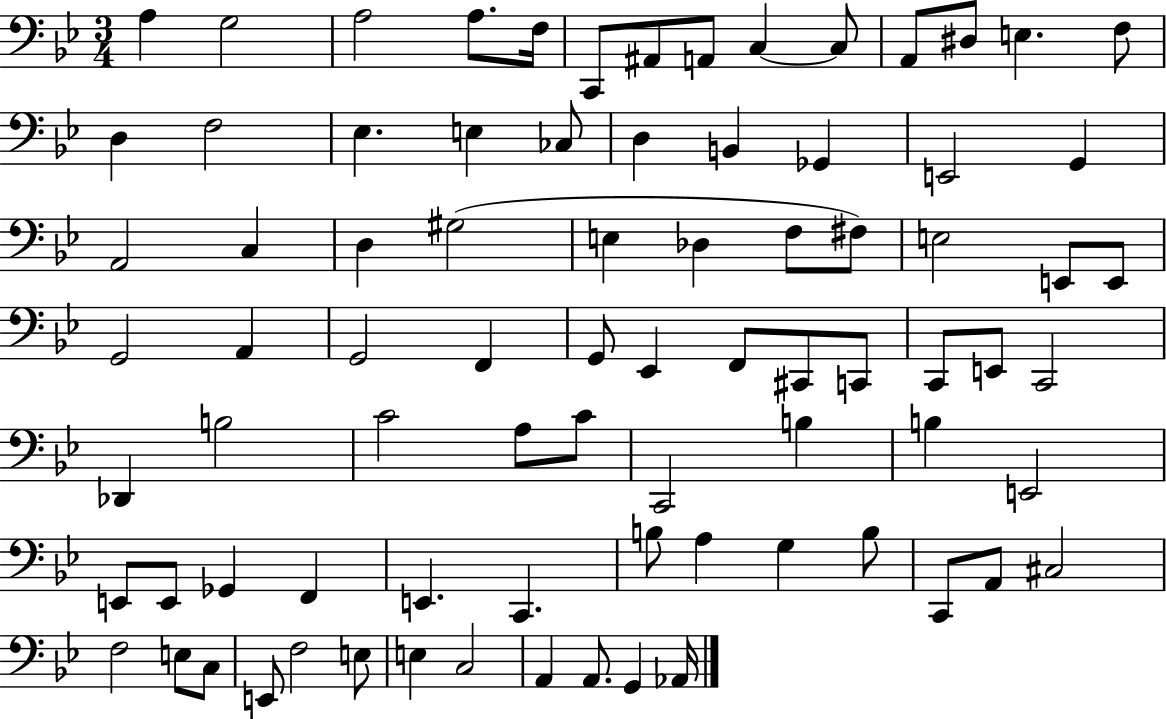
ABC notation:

X:1
T:
M:3/4
L:1/8
K:Bb clef=bass
A,2 G,4 | A,4 A,3/2 F,/2 | C,, ^A,, =A,, C,2- C, | A,, ^D, =E,3 F, |
D,2 F,4 | E,3 =E,2 _C, | D,2 =B,,2 _G,,2 | =E,,4 G,,2 |
A,,4 C,2 | D,2 (^G,4 | =E,2 _D,2 F, ^F,) | =E,4 =E,, =E,, |
G,,4 A,,2 | G,,4 F,,2 | G,, E,,2 F,, ^C,, =C,, | C,, =E,, C,,4 |
_D,,2 =B,4 | C4 A, C | C,,4 =B,2 | =B,2 =E,,4 |
=E,, =E,, _G,,2 F,,2 | =E,,3 C,,3 | =B, A,2 G,2 =B, | C,, A,, ^C,4 |
F,4 =E, C, | =E,, F,4 =E, | =E,2 C,4 | A,,2 A,,3/2 G,,2 _A,,/2 |]